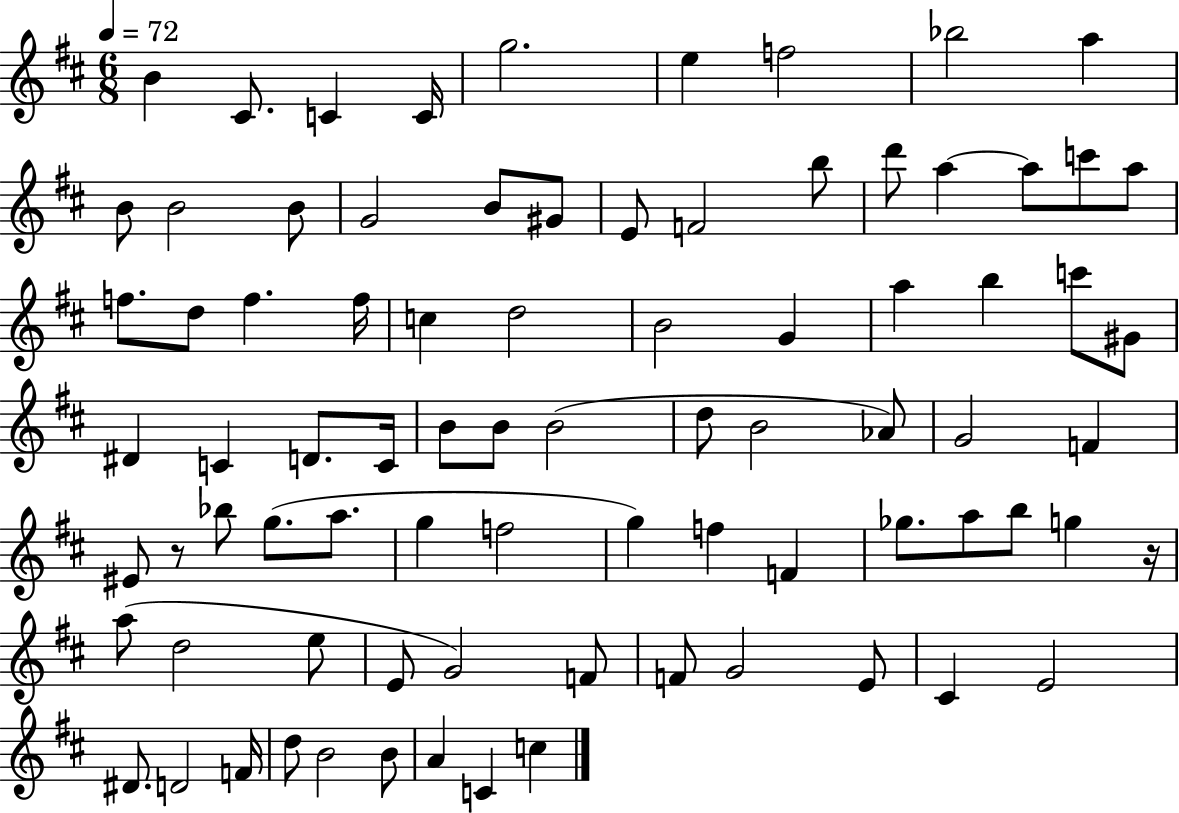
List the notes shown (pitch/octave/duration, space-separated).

B4/q C#4/e. C4/q C4/s G5/h. E5/q F5/h Bb5/h A5/q B4/e B4/h B4/e G4/h B4/e G#4/e E4/e F4/h B5/e D6/e A5/q A5/e C6/e A5/e F5/e. D5/e F5/q. F5/s C5/q D5/h B4/h G4/q A5/q B5/q C6/e G#4/e D#4/q C4/q D4/e. C4/s B4/e B4/e B4/h D5/e B4/h Ab4/e G4/h F4/q E#4/e R/e Bb5/e G5/e. A5/e. G5/q F5/h G5/q F5/q F4/q Gb5/e. A5/e B5/e G5/q R/s A5/e D5/h E5/e E4/e G4/h F4/e F4/e G4/h E4/e C#4/q E4/h D#4/e. D4/h F4/s D5/e B4/h B4/e A4/q C4/q C5/q